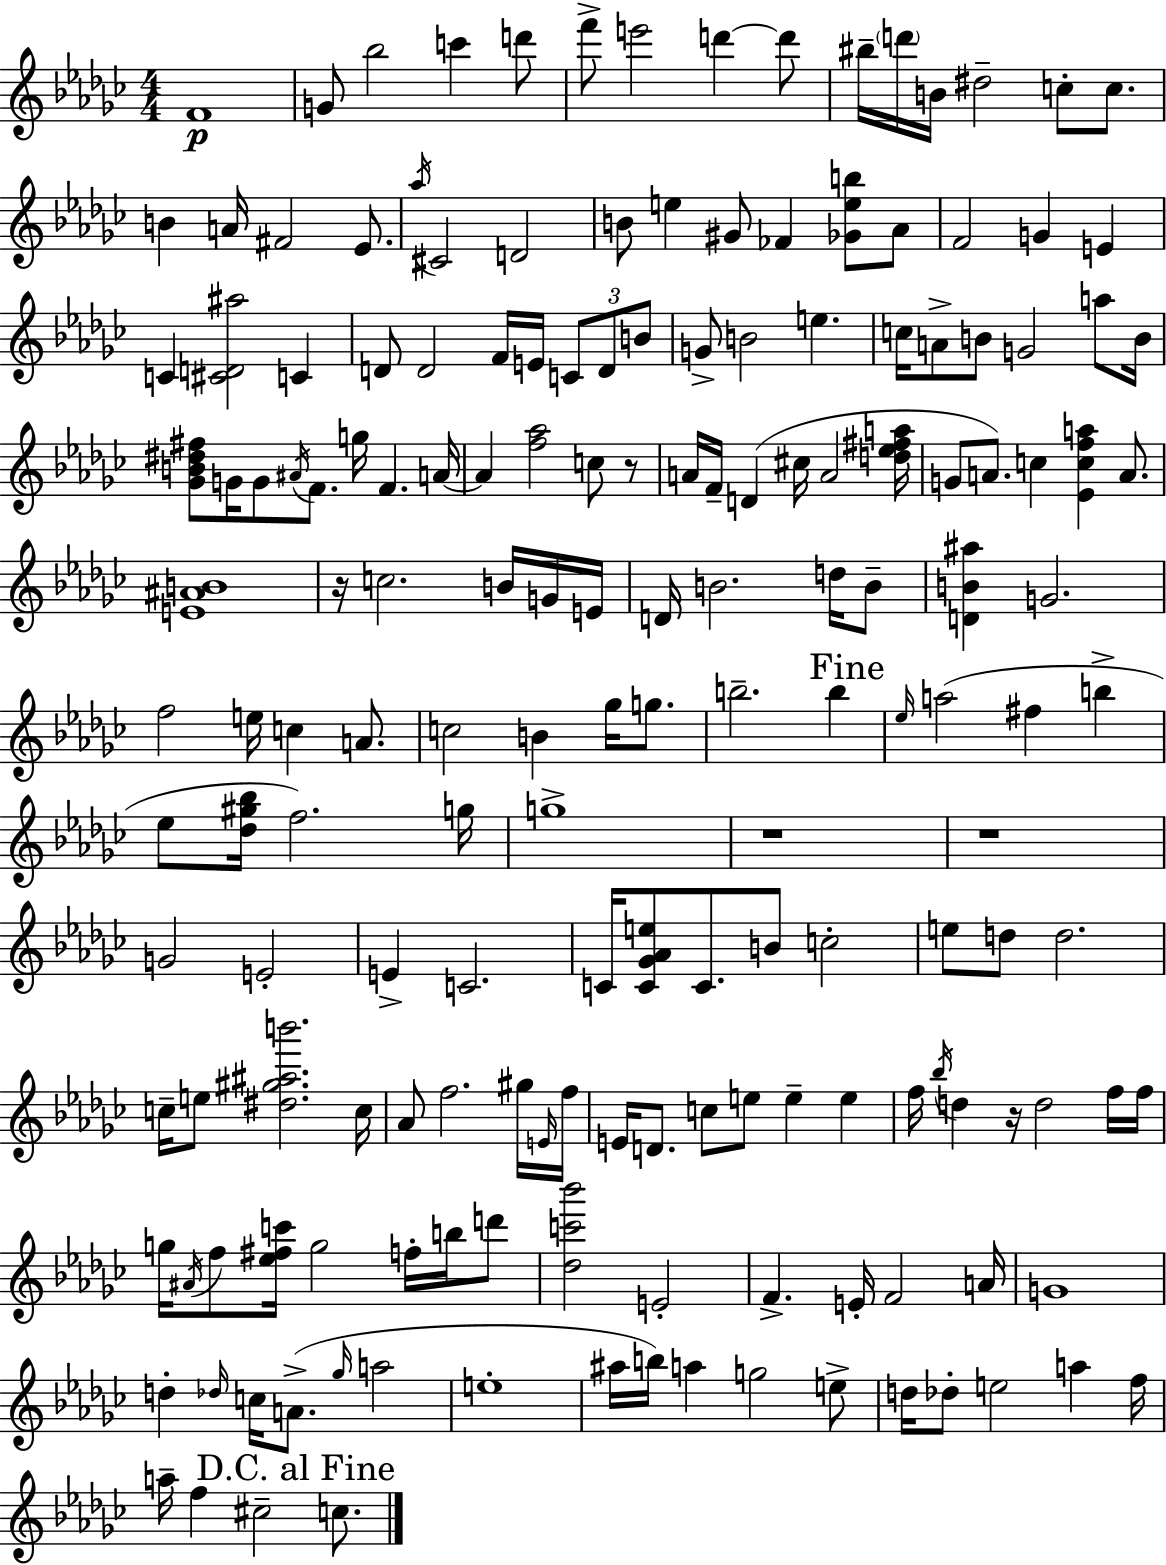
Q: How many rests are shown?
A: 5